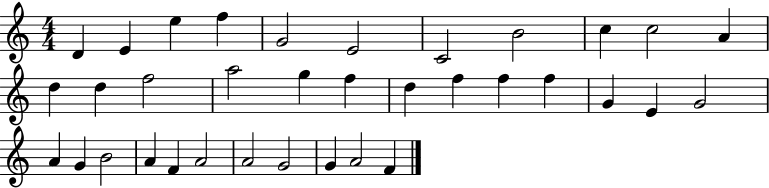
D4/q E4/q E5/q F5/q G4/h E4/h C4/h B4/h C5/q C5/h A4/q D5/q D5/q F5/h A5/h G5/q F5/q D5/q F5/q F5/q F5/q G4/q E4/q G4/h A4/q G4/q B4/h A4/q F4/q A4/h A4/h G4/h G4/q A4/h F4/q